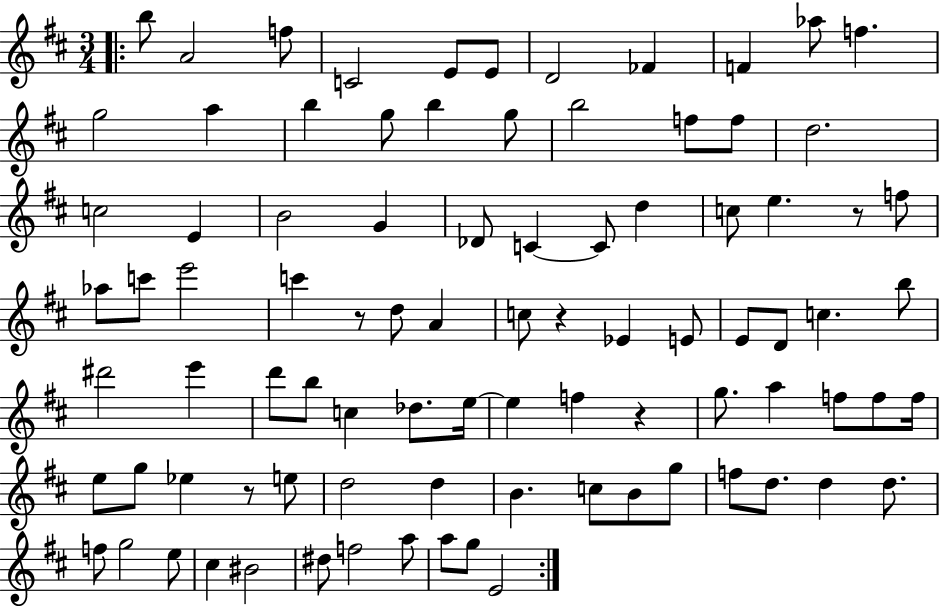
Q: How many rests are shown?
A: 5